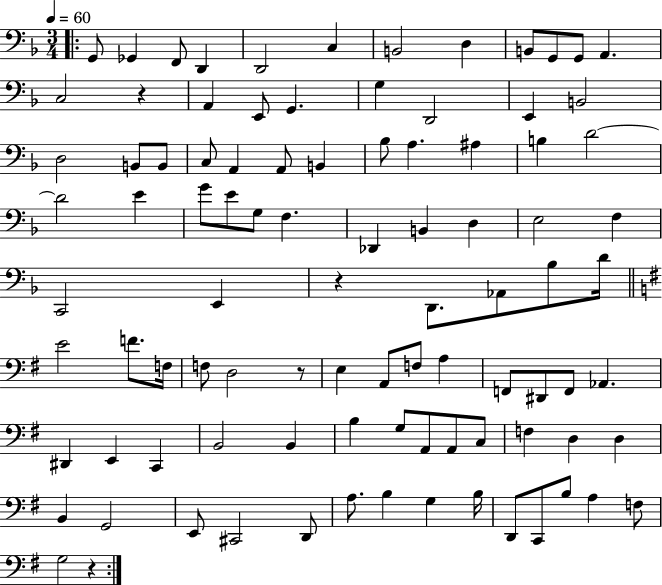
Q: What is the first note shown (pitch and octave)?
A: G2